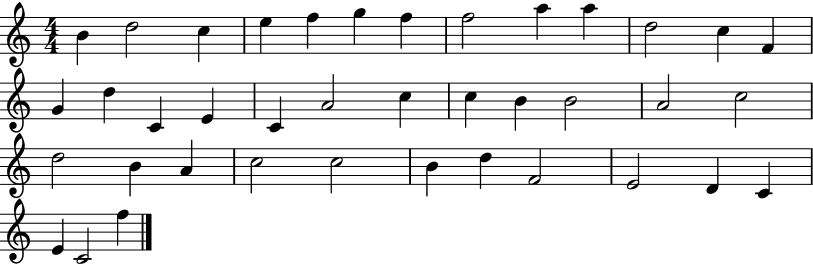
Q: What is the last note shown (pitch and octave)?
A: F5